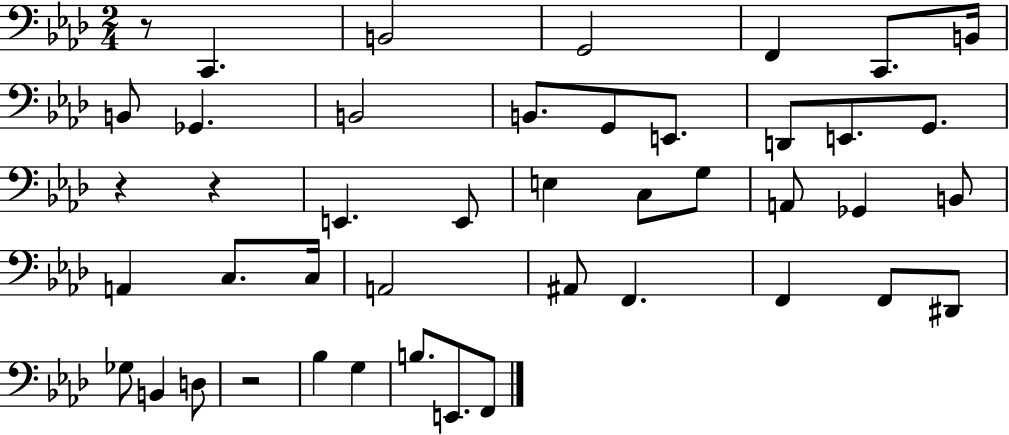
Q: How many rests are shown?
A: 4